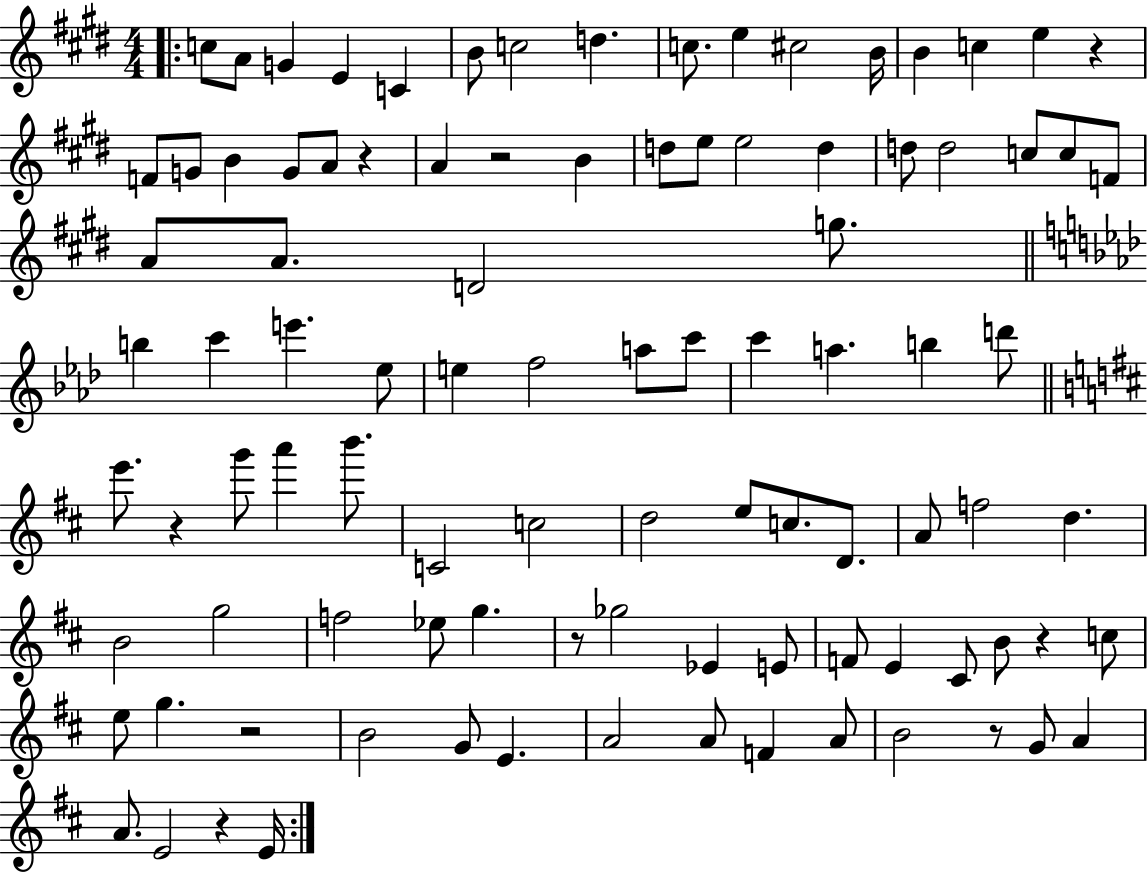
C5/e A4/e G4/q E4/q C4/q B4/e C5/h D5/q. C5/e. E5/q C#5/h B4/s B4/q C5/q E5/q R/q F4/e G4/e B4/q G4/e A4/e R/q A4/q R/h B4/q D5/e E5/e E5/h D5/q D5/e D5/h C5/e C5/e F4/e A4/e A4/e. D4/h G5/e. B5/q C6/q E6/q. Eb5/e E5/q F5/h A5/e C6/e C6/q A5/q. B5/q D6/e E6/e. R/q G6/e A6/q B6/e. C4/h C5/h D5/h E5/e C5/e. D4/e. A4/e F5/h D5/q. B4/h G5/h F5/h Eb5/e G5/q. R/e Gb5/h Eb4/q E4/e F4/e E4/q C#4/e B4/e R/q C5/e E5/e G5/q. R/h B4/h G4/e E4/q. A4/h A4/e F4/q A4/e B4/h R/e G4/e A4/q A4/e. E4/h R/q E4/s